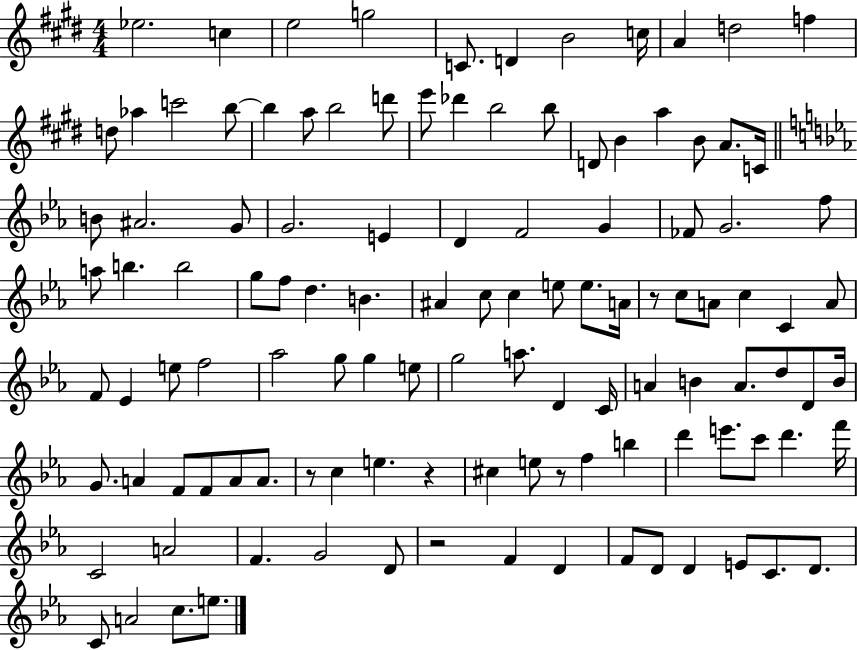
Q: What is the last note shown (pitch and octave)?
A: E5